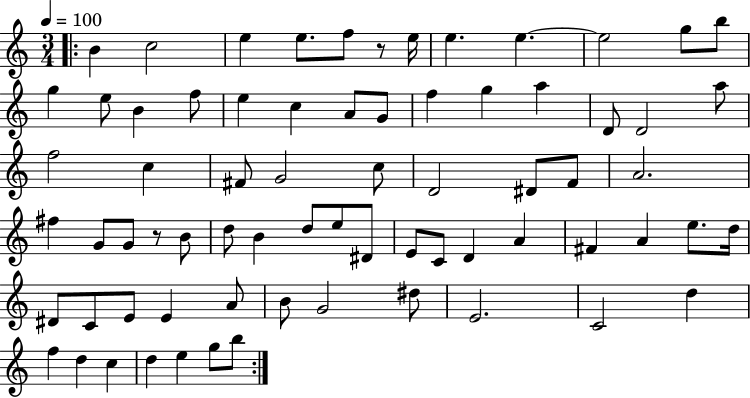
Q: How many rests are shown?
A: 2